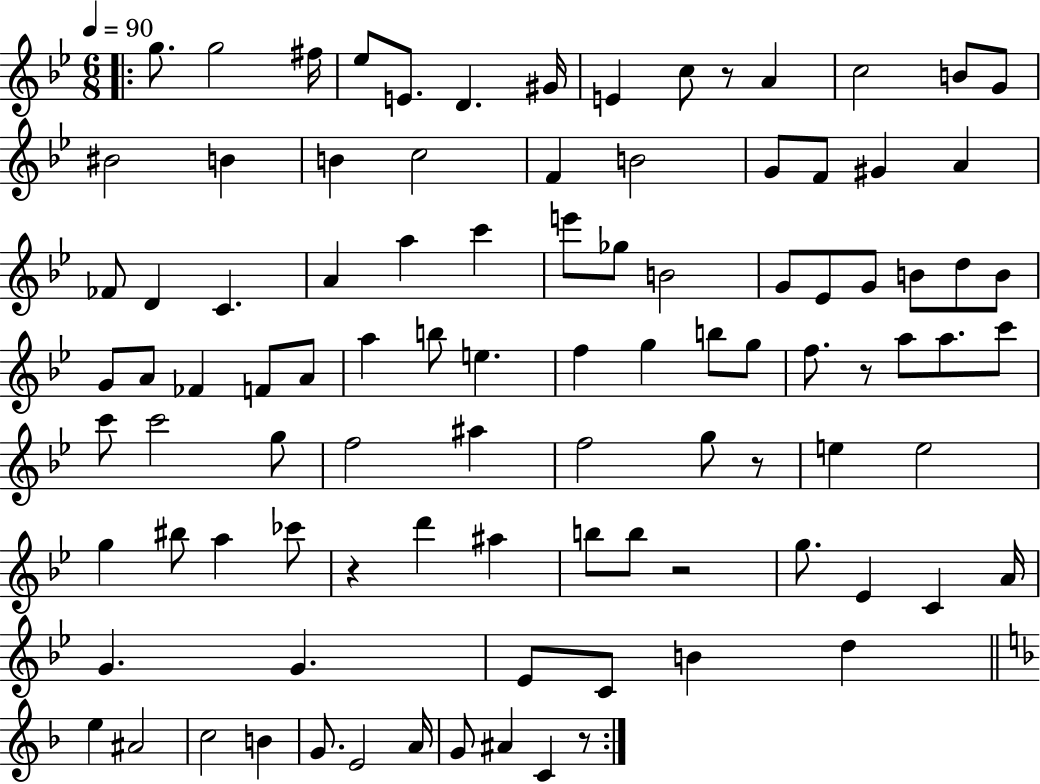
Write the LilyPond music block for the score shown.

{
  \clef treble
  \numericTimeSignature
  \time 6/8
  \key bes \major
  \tempo 4 = 90
  \repeat volta 2 { \bar ".|:" g''8. g''2 fis''16 | ees''8 e'8. d'4. gis'16 | e'4 c''8 r8 a'4 | c''2 b'8 g'8 | \break bis'2 b'4 | b'4 c''2 | f'4 b'2 | g'8 f'8 gis'4 a'4 | \break fes'8 d'4 c'4. | a'4 a''4 c'''4 | e'''8 ges''8 b'2 | g'8 ees'8 g'8 b'8 d''8 b'8 | \break g'8 a'8 fes'4 f'8 a'8 | a''4 b''8 e''4. | f''4 g''4 b''8 g''8 | f''8. r8 a''8 a''8. c'''8 | \break c'''8 c'''2 g''8 | f''2 ais''4 | f''2 g''8 r8 | e''4 e''2 | \break g''4 bis''8 a''4 ces'''8 | r4 d'''4 ais''4 | b''8 b''8 r2 | g''8. ees'4 c'4 a'16 | \break g'4. g'4. | ees'8 c'8 b'4 d''4 | \bar "||" \break \key f \major e''4 ais'2 | c''2 b'4 | g'8. e'2 a'16 | g'8 ais'4 c'4 r8 | \break }
}